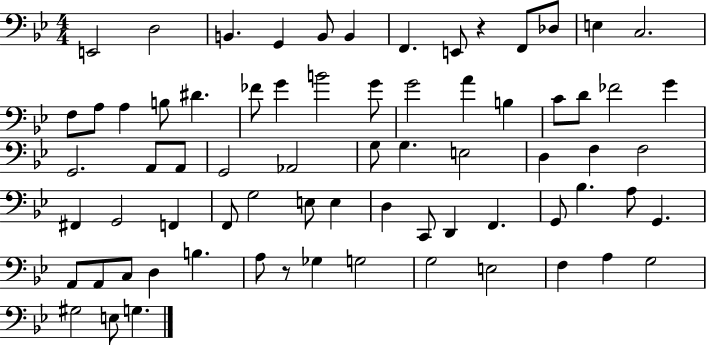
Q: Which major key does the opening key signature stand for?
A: Bb major